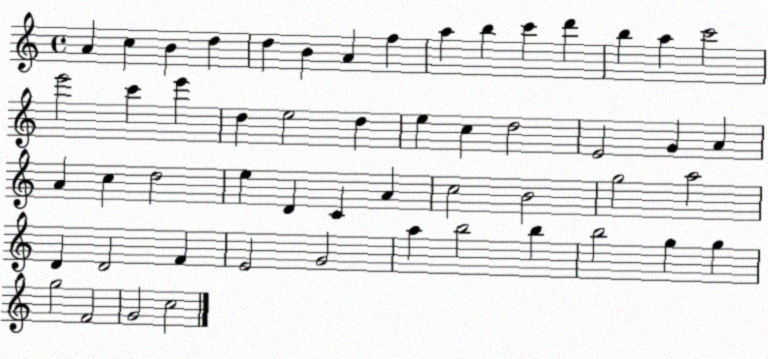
X:1
T:
M:C
L:1/8
K:C
A2 c2 B2 d2 | d2 B2 A2 f2 | a2 b2 c'2 d'2 | b2 a2 c'4 |
e'4 c'2 e'2 | d2 e4 d2 | e2 c2 d4 | E4 G2 A2 |
A2 c2 d4 | e2 D2 C2 A2 | c4 B4 | g4 a4 |
D2 D4 F2 | E4 G4 | a2 b4 b2 | b4 g2 g2 |
g4 F4 | G4 c4 |]